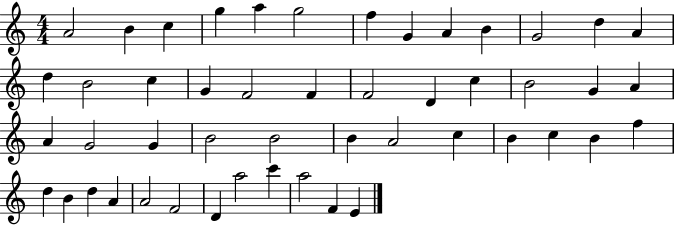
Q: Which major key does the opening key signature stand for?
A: C major